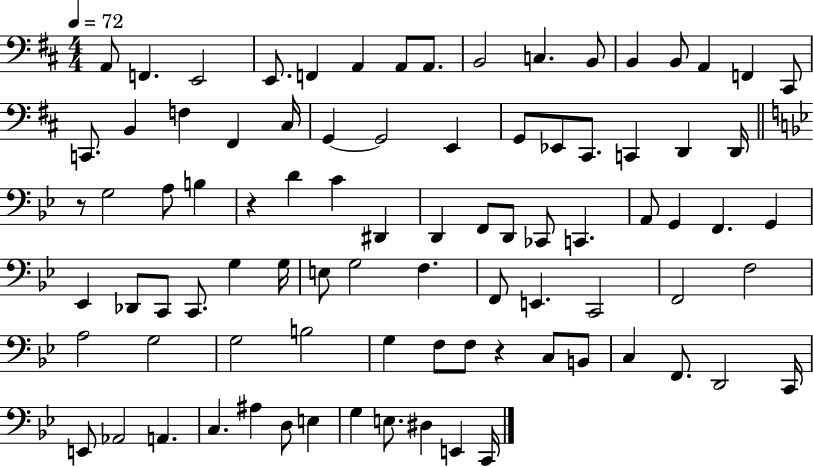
X:1
T:
M:4/4
L:1/8
Q:1/4=72
K:D clef=bass
A,, =F,,3 E,,4 | E,,3/2 =F,,2 A,,2 A,, A,,3/2 | B,,4 =C,3 B,, | B,,2 B,, A,,2 =F,,2 C,, |
=C,,3/2 B,,2 =F,2 ^F,,2 ^C,/2 | G,,2- G,,4 E,,2 | G,, _E,, C,,3/2 =C,,2 D,,2 D,,/2 ||
K:Bb clef=bass
z G,4 A, =B,2 | z2 D2 C2 ^D,,2 | D,,2 F,, D,, _C,, =C,,3 | A,, G,,2 F,,3 G,,2 |
E,,2 _D,, C,, C,,3/2 G,2 G,/2 | =E, G,4 F,3 | F,, =E,,3 C,,4 | F,,4 F,4 |
A,4 G,4 | G,4 =B,4 | G,2 F, F, z2 C, =B,, | C,2 F,,3/2 D,,4 C,,/2 |
=E,, _A,,4 =A,,3 | C,3 ^A,2 D, =E,2 | G,2 =E,3/2 ^D,2 =E,,2 C,,/2 |]